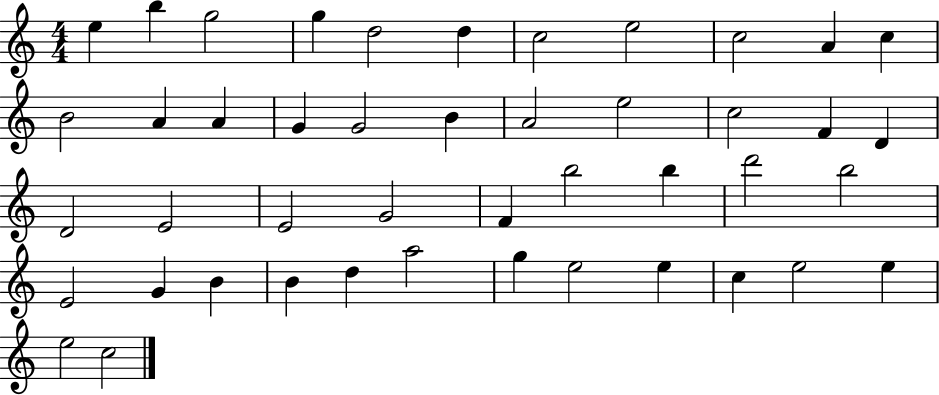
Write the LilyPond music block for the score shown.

{
  \clef treble
  \numericTimeSignature
  \time 4/4
  \key c \major
  e''4 b''4 g''2 | g''4 d''2 d''4 | c''2 e''2 | c''2 a'4 c''4 | \break b'2 a'4 a'4 | g'4 g'2 b'4 | a'2 e''2 | c''2 f'4 d'4 | \break d'2 e'2 | e'2 g'2 | f'4 b''2 b''4 | d'''2 b''2 | \break e'2 g'4 b'4 | b'4 d''4 a''2 | g''4 e''2 e''4 | c''4 e''2 e''4 | \break e''2 c''2 | \bar "|."
}